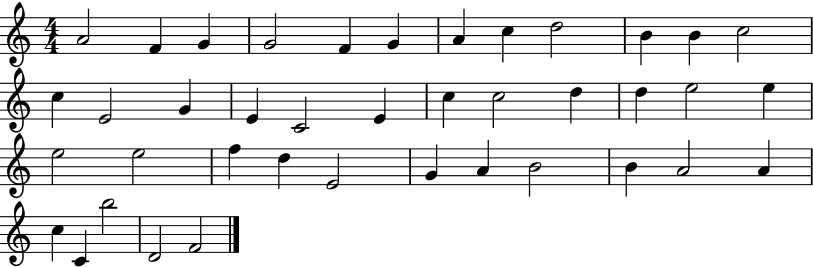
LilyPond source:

{
  \clef treble
  \numericTimeSignature
  \time 4/4
  \key c \major
  a'2 f'4 g'4 | g'2 f'4 g'4 | a'4 c''4 d''2 | b'4 b'4 c''2 | \break c''4 e'2 g'4 | e'4 c'2 e'4 | c''4 c''2 d''4 | d''4 e''2 e''4 | \break e''2 e''2 | f''4 d''4 e'2 | g'4 a'4 b'2 | b'4 a'2 a'4 | \break c''4 c'4 b''2 | d'2 f'2 | \bar "|."
}